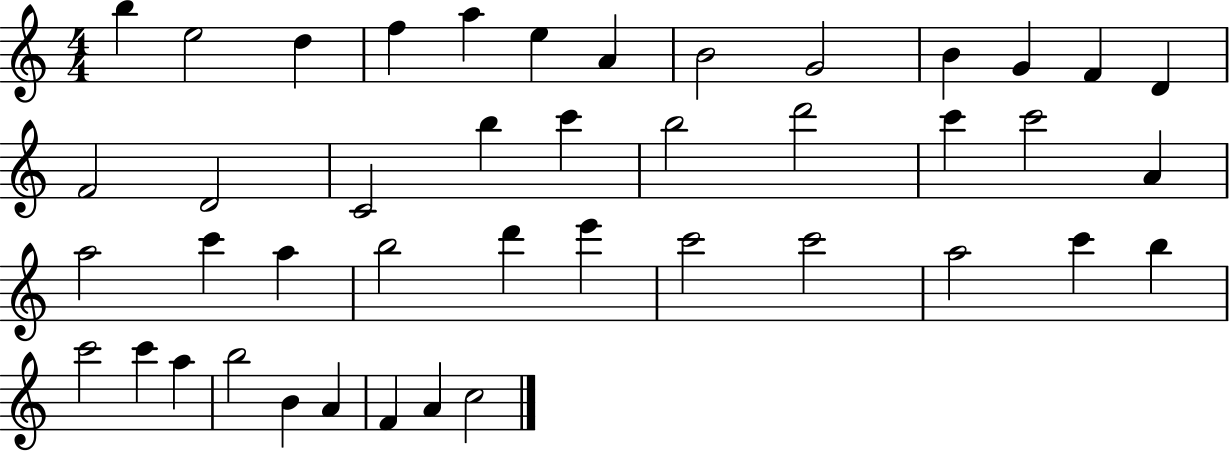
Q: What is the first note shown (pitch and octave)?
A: B5